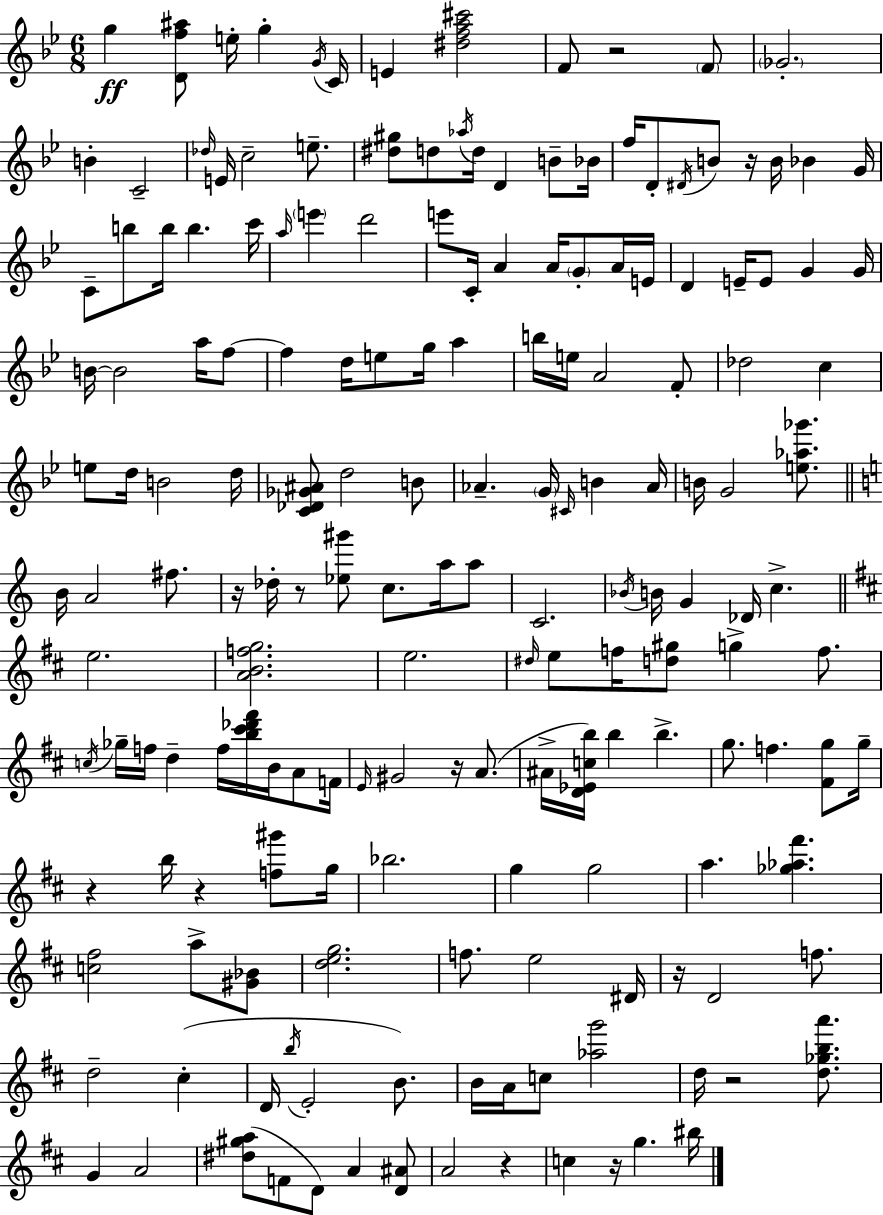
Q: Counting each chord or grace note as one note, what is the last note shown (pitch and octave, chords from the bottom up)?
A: B#5